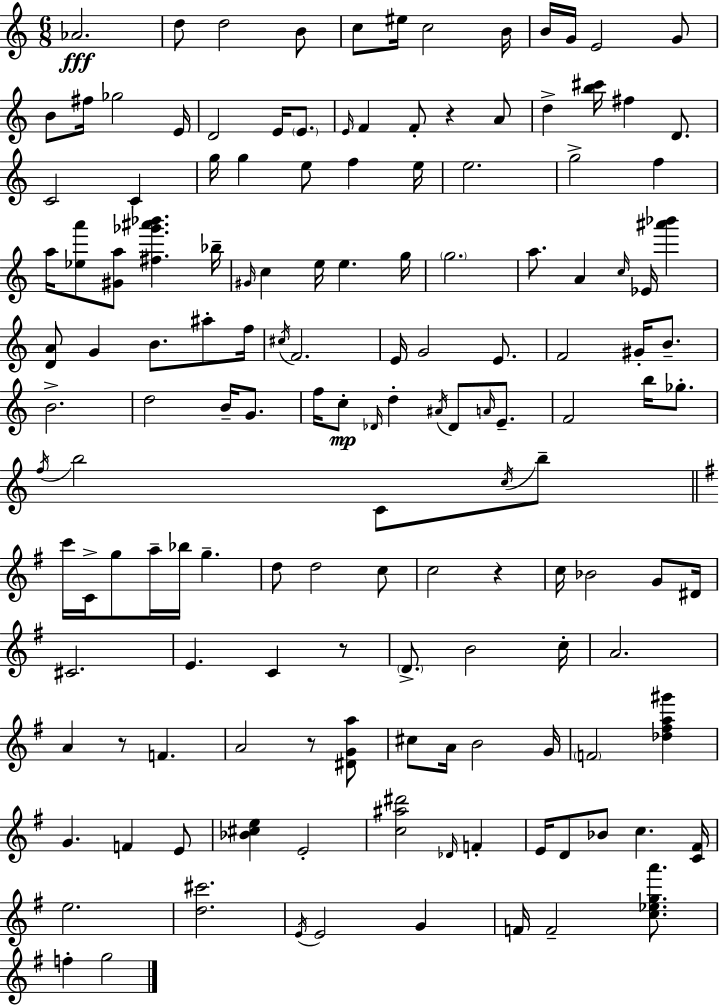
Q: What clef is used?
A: treble